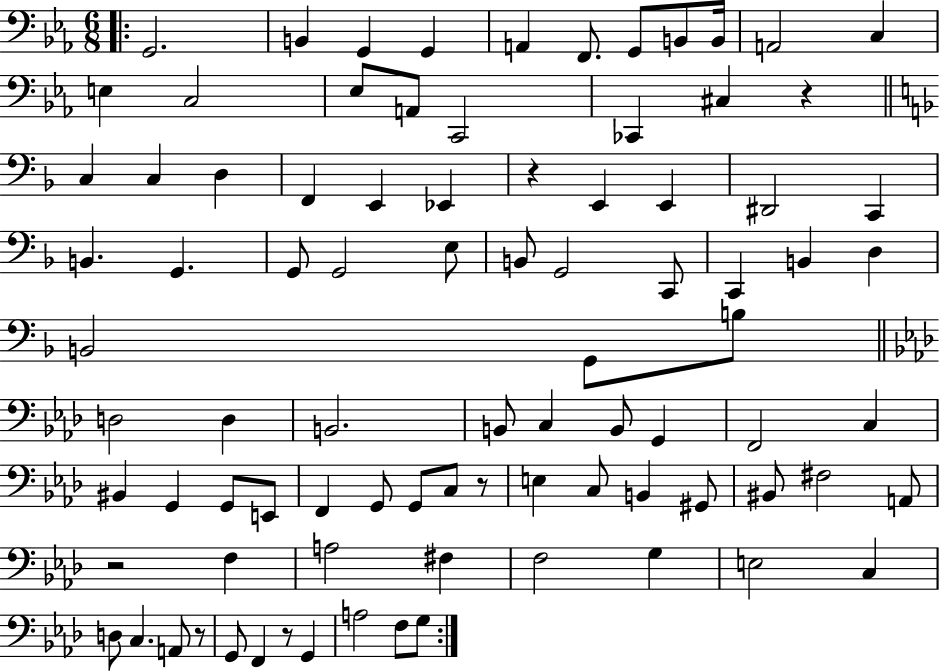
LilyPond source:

{
  \clef bass
  \numericTimeSignature
  \time 6/8
  \key ees \major
  \repeat volta 2 { \bar ".|:" g,2. | b,4 g,4 g,4 | a,4 f,8. g,8 b,8 b,16 | a,2 c4 | \break e4 c2 | ees8 a,8 c,2 | ces,4 cis4 r4 | \bar "||" \break \key f \major c4 c4 d4 | f,4 e,4 ees,4 | r4 e,4 e,4 | dis,2 c,4 | \break b,4. g,4. | g,8 g,2 e8 | b,8 g,2 c,8 | c,4 b,4 d4 | \break b,2 g,8 b8 | \bar "||" \break \key aes \major d2 d4 | b,2. | b,8 c4 b,8 g,4 | f,2 c4 | \break bis,4 g,4 g,8 e,8 | f,4 g,8 g,8 c8 r8 | e4 c8 b,4 gis,8 | bis,8 fis2 a,8 | \break r2 f4 | a2 fis4 | f2 g4 | e2 c4 | \break d8 c4. a,8 r8 | g,8 f,4 r8 g,4 | a2 f8 g8 | }
}